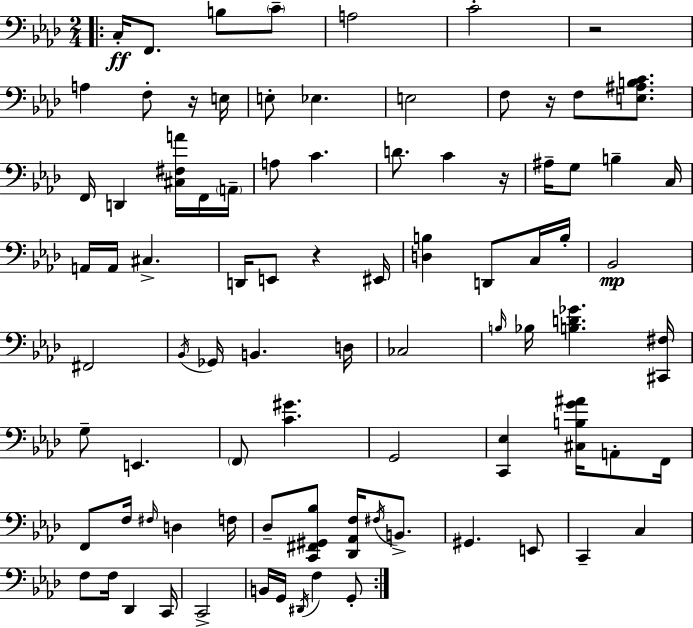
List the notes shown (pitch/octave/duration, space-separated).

C3/s F2/e. B3/e C4/e A3/h C4/h R/h A3/q F3/e R/s E3/s E3/e Eb3/q. E3/h F3/e R/s F3/e [E3,A#3,B3,C4]/e. F2/s D2/q [C#3,F#3,A4]/s F2/s A2/s A3/e C4/q. D4/e. C4/q R/s A#3/s G3/e B3/q C3/s A2/s A2/s C#3/q. D2/s E2/e R/q E#2/s [D3,B3]/q D2/e C3/s B3/s Bb2/h F#2/h {Bb2/s} Gb2/s B2/q. D3/s Cb3/h {B3/s} Bb3/s [B3,D4,Gb4]/q. [C#2,F#3]/s G3/e E2/q. F2/e [C4,G#4]/q. G2/h [C2,Eb3]/q [C#3,B3,G4,A#4]/s A2/e F2/s F2/e F3/s {F#3/s} D3/q F3/s Db3/e [C2,F#2,G#2,Bb3]/e [Db2,Ab2,F3]/s {F#3/s} B2/e. G#2/q. E2/e C2/q C3/q F3/e F3/s Db2/q C2/s C2/h B2/s G2/s {D#2/s} F3/q G2/e